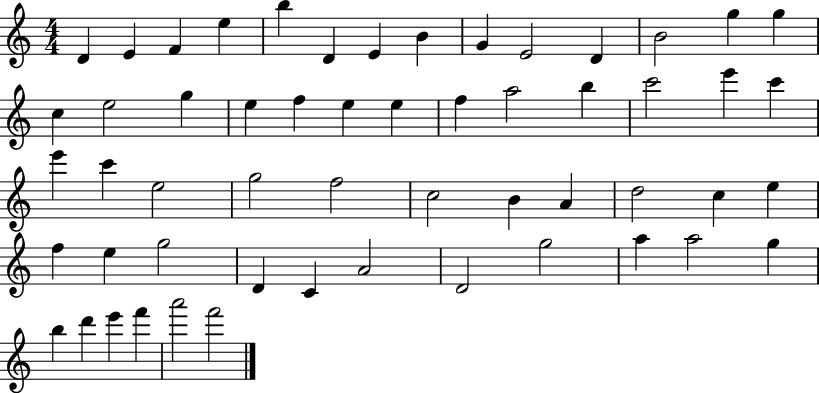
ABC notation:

X:1
T:
M:4/4
L:1/8
K:C
D2 E2 F2 e2 | b2 D2 E2 B2 | G2 E4 D2 | B4 g2 g2 |
c2 e4 g2 | e2 f2 e2 e2 | f2 a4 b2 | c'4 e'2 c'2 |
e'2 c'2 e4 | g4 f4 | c4 B2 A2 | d4 c2 e2 |
f2 e2 g4 | D2 C2 A4 | D4 g4 | a2 a4 g2 |
b2 d'2 e'2 f'2 | a'4 f'4 |]